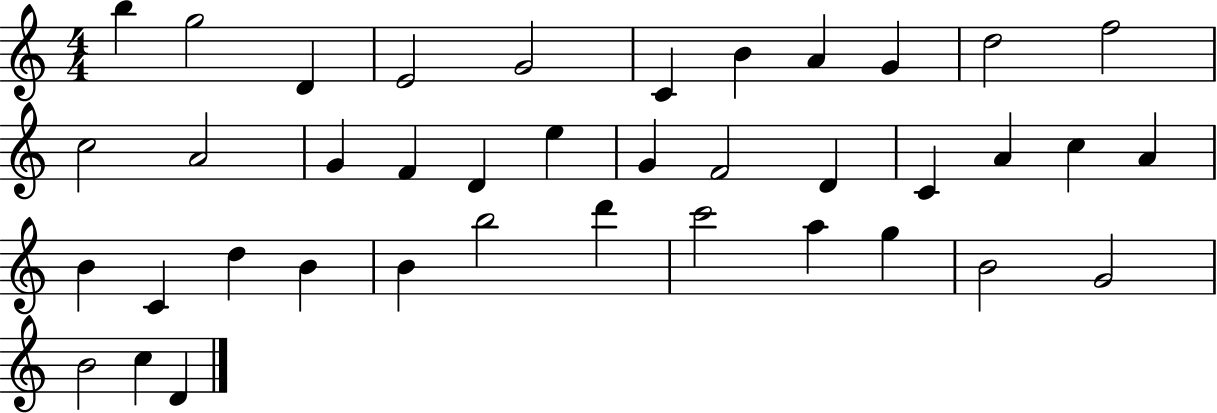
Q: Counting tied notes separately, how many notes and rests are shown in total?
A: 39